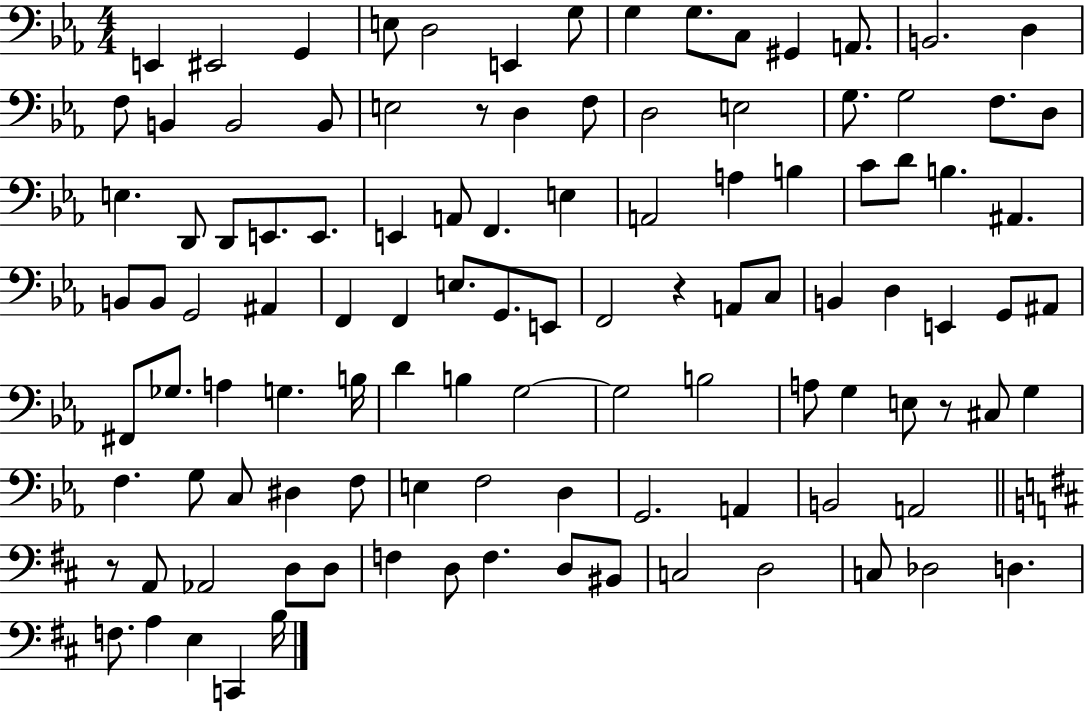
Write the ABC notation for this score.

X:1
T:
M:4/4
L:1/8
K:Eb clef=bass
=E,,2 ^E,,4 G,,2 | =E, D,4 =E,,2 G, | G,2 G,3/2 C, ^G,,2 =A,,3/2 | =B,,6 D,2 |
F, =B,,2 =B,,4 =B,, | =E,4 z D,2 F, | D,4 =E,4 | G,3/2 G,4 F,3/2 D, |
=E,3 D,, D,, =E,,3/2 =E,,3/2 | =E,,2 =A,, F,,3 =E,2 | =A,,4 =A,2 =B,2 | C D =B,3 ^A,,3 |
=B,, =B,, G,,4 ^A,,2 | F,,2 F,,2 =E,3/2 G,,3/2 =E,, | F,,4 z2 =A,, C, | =B,,2 D,2 =E,,2 G,, ^A,, |
^F,, _G,3/2 =A,2 =G,3 =B,/2 | D2 =B,2 G,4- | G,4 =B,4 | =A, G,2 =E, z ^C, G,2 |
F,3 G, C, ^D,2 F, | =E,2 F,4 D,2 | G,,6 =A,,2 | =B,,4 =A,,4 ||
K:Bm clef=bass
z A,, _A,,4 D, D, | =F,2 D, =F,3 D, ^B,, | =C,4 D,4 | =C, _D,4 =D,3 |
=F,3/2 A,2 E,2 =C,,2 B,/2 |]